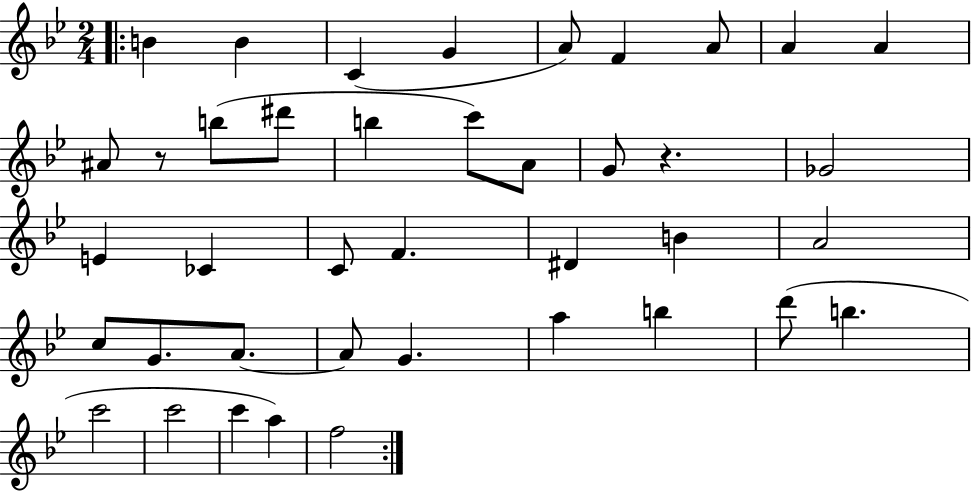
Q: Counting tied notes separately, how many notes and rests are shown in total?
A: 40